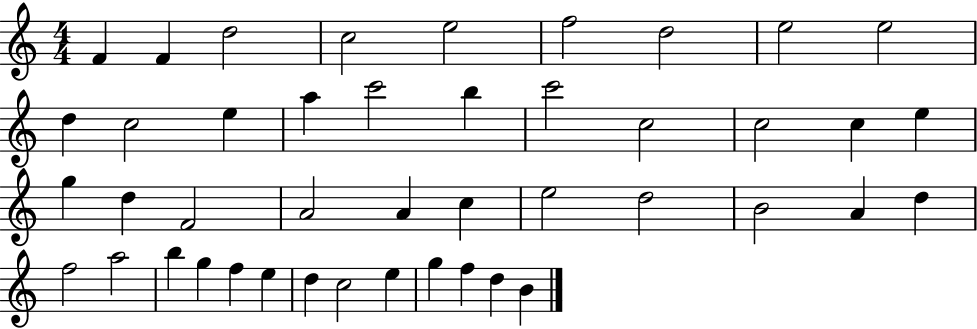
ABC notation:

X:1
T:
M:4/4
L:1/8
K:C
F2 F2 d4 | c4 e4 | f4 d4 | e4 e4 |
d2 c4 e2 | a2 c'4 b2 | c'4 c4 | c4 c2 e2 |
g2 d2 F4 | A4 A2 c2 | e4 d4 | B4 A2 d2 |
f4 a4 | b2 g2 f2 e2 | d2 c4 e2 | g2 f2 d2 B2 |]